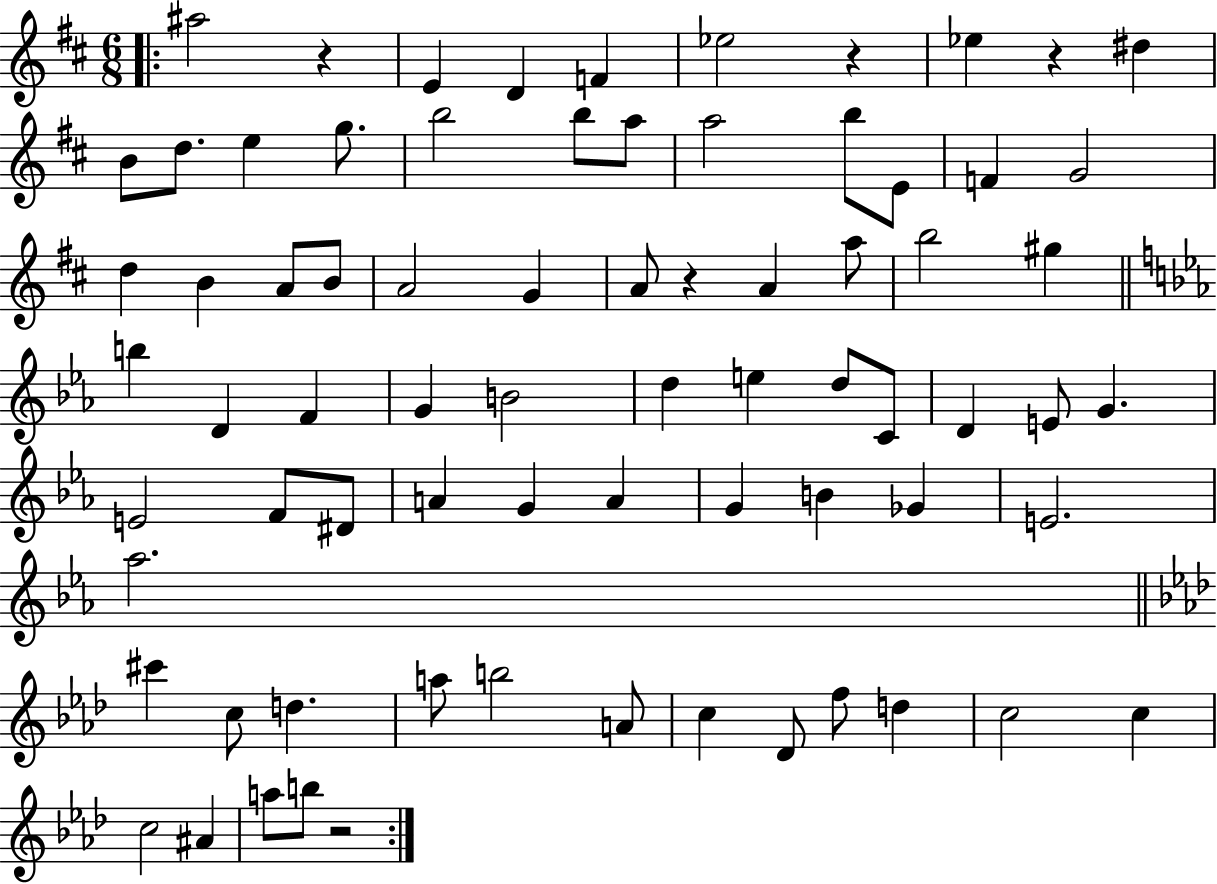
A#5/h R/q E4/q D4/q F4/q Eb5/h R/q Eb5/q R/q D#5/q B4/e D5/e. E5/q G5/e. B5/h B5/e A5/e A5/h B5/e E4/e F4/q G4/h D5/q B4/q A4/e B4/e A4/h G4/q A4/e R/q A4/q A5/e B5/h G#5/q B5/q D4/q F4/q G4/q B4/h D5/q E5/q D5/e C4/e D4/q E4/e G4/q. E4/h F4/e D#4/e A4/q G4/q A4/q G4/q B4/q Gb4/q E4/h. Ab5/h. C#6/q C5/e D5/q. A5/e B5/h A4/e C5/q Db4/e F5/e D5/q C5/h C5/q C5/h A#4/q A5/e B5/e R/h